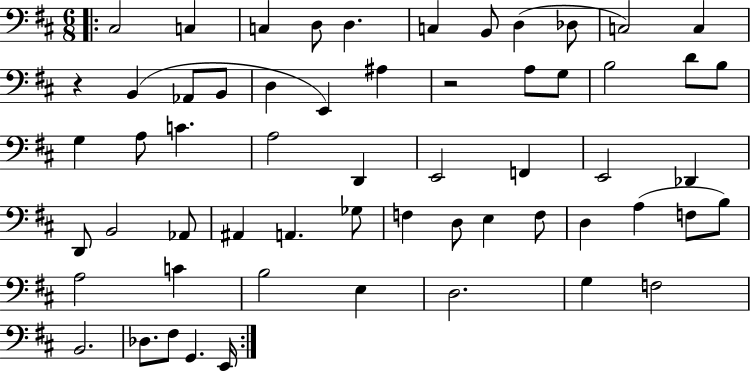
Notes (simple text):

C#3/h C3/q C3/q D3/e D3/q. C3/q B2/e D3/q Db3/e C3/h C3/q R/q B2/q Ab2/e B2/e D3/q E2/q A#3/q R/h A3/e G3/e B3/h D4/e B3/e G3/q A3/e C4/q. A3/h D2/q E2/h F2/q E2/h Db2/q D2/e B2/h Ab2/e A#2/q A2/q. Gb3/e F3/q D3/e E3/q F3/e D3/q A3/q F3/e B3/e A3/h C4/q B3/h E3/q D3/h. G3/q F3/h B2/h. Db3/e. F#3/e G2/q. E2/s